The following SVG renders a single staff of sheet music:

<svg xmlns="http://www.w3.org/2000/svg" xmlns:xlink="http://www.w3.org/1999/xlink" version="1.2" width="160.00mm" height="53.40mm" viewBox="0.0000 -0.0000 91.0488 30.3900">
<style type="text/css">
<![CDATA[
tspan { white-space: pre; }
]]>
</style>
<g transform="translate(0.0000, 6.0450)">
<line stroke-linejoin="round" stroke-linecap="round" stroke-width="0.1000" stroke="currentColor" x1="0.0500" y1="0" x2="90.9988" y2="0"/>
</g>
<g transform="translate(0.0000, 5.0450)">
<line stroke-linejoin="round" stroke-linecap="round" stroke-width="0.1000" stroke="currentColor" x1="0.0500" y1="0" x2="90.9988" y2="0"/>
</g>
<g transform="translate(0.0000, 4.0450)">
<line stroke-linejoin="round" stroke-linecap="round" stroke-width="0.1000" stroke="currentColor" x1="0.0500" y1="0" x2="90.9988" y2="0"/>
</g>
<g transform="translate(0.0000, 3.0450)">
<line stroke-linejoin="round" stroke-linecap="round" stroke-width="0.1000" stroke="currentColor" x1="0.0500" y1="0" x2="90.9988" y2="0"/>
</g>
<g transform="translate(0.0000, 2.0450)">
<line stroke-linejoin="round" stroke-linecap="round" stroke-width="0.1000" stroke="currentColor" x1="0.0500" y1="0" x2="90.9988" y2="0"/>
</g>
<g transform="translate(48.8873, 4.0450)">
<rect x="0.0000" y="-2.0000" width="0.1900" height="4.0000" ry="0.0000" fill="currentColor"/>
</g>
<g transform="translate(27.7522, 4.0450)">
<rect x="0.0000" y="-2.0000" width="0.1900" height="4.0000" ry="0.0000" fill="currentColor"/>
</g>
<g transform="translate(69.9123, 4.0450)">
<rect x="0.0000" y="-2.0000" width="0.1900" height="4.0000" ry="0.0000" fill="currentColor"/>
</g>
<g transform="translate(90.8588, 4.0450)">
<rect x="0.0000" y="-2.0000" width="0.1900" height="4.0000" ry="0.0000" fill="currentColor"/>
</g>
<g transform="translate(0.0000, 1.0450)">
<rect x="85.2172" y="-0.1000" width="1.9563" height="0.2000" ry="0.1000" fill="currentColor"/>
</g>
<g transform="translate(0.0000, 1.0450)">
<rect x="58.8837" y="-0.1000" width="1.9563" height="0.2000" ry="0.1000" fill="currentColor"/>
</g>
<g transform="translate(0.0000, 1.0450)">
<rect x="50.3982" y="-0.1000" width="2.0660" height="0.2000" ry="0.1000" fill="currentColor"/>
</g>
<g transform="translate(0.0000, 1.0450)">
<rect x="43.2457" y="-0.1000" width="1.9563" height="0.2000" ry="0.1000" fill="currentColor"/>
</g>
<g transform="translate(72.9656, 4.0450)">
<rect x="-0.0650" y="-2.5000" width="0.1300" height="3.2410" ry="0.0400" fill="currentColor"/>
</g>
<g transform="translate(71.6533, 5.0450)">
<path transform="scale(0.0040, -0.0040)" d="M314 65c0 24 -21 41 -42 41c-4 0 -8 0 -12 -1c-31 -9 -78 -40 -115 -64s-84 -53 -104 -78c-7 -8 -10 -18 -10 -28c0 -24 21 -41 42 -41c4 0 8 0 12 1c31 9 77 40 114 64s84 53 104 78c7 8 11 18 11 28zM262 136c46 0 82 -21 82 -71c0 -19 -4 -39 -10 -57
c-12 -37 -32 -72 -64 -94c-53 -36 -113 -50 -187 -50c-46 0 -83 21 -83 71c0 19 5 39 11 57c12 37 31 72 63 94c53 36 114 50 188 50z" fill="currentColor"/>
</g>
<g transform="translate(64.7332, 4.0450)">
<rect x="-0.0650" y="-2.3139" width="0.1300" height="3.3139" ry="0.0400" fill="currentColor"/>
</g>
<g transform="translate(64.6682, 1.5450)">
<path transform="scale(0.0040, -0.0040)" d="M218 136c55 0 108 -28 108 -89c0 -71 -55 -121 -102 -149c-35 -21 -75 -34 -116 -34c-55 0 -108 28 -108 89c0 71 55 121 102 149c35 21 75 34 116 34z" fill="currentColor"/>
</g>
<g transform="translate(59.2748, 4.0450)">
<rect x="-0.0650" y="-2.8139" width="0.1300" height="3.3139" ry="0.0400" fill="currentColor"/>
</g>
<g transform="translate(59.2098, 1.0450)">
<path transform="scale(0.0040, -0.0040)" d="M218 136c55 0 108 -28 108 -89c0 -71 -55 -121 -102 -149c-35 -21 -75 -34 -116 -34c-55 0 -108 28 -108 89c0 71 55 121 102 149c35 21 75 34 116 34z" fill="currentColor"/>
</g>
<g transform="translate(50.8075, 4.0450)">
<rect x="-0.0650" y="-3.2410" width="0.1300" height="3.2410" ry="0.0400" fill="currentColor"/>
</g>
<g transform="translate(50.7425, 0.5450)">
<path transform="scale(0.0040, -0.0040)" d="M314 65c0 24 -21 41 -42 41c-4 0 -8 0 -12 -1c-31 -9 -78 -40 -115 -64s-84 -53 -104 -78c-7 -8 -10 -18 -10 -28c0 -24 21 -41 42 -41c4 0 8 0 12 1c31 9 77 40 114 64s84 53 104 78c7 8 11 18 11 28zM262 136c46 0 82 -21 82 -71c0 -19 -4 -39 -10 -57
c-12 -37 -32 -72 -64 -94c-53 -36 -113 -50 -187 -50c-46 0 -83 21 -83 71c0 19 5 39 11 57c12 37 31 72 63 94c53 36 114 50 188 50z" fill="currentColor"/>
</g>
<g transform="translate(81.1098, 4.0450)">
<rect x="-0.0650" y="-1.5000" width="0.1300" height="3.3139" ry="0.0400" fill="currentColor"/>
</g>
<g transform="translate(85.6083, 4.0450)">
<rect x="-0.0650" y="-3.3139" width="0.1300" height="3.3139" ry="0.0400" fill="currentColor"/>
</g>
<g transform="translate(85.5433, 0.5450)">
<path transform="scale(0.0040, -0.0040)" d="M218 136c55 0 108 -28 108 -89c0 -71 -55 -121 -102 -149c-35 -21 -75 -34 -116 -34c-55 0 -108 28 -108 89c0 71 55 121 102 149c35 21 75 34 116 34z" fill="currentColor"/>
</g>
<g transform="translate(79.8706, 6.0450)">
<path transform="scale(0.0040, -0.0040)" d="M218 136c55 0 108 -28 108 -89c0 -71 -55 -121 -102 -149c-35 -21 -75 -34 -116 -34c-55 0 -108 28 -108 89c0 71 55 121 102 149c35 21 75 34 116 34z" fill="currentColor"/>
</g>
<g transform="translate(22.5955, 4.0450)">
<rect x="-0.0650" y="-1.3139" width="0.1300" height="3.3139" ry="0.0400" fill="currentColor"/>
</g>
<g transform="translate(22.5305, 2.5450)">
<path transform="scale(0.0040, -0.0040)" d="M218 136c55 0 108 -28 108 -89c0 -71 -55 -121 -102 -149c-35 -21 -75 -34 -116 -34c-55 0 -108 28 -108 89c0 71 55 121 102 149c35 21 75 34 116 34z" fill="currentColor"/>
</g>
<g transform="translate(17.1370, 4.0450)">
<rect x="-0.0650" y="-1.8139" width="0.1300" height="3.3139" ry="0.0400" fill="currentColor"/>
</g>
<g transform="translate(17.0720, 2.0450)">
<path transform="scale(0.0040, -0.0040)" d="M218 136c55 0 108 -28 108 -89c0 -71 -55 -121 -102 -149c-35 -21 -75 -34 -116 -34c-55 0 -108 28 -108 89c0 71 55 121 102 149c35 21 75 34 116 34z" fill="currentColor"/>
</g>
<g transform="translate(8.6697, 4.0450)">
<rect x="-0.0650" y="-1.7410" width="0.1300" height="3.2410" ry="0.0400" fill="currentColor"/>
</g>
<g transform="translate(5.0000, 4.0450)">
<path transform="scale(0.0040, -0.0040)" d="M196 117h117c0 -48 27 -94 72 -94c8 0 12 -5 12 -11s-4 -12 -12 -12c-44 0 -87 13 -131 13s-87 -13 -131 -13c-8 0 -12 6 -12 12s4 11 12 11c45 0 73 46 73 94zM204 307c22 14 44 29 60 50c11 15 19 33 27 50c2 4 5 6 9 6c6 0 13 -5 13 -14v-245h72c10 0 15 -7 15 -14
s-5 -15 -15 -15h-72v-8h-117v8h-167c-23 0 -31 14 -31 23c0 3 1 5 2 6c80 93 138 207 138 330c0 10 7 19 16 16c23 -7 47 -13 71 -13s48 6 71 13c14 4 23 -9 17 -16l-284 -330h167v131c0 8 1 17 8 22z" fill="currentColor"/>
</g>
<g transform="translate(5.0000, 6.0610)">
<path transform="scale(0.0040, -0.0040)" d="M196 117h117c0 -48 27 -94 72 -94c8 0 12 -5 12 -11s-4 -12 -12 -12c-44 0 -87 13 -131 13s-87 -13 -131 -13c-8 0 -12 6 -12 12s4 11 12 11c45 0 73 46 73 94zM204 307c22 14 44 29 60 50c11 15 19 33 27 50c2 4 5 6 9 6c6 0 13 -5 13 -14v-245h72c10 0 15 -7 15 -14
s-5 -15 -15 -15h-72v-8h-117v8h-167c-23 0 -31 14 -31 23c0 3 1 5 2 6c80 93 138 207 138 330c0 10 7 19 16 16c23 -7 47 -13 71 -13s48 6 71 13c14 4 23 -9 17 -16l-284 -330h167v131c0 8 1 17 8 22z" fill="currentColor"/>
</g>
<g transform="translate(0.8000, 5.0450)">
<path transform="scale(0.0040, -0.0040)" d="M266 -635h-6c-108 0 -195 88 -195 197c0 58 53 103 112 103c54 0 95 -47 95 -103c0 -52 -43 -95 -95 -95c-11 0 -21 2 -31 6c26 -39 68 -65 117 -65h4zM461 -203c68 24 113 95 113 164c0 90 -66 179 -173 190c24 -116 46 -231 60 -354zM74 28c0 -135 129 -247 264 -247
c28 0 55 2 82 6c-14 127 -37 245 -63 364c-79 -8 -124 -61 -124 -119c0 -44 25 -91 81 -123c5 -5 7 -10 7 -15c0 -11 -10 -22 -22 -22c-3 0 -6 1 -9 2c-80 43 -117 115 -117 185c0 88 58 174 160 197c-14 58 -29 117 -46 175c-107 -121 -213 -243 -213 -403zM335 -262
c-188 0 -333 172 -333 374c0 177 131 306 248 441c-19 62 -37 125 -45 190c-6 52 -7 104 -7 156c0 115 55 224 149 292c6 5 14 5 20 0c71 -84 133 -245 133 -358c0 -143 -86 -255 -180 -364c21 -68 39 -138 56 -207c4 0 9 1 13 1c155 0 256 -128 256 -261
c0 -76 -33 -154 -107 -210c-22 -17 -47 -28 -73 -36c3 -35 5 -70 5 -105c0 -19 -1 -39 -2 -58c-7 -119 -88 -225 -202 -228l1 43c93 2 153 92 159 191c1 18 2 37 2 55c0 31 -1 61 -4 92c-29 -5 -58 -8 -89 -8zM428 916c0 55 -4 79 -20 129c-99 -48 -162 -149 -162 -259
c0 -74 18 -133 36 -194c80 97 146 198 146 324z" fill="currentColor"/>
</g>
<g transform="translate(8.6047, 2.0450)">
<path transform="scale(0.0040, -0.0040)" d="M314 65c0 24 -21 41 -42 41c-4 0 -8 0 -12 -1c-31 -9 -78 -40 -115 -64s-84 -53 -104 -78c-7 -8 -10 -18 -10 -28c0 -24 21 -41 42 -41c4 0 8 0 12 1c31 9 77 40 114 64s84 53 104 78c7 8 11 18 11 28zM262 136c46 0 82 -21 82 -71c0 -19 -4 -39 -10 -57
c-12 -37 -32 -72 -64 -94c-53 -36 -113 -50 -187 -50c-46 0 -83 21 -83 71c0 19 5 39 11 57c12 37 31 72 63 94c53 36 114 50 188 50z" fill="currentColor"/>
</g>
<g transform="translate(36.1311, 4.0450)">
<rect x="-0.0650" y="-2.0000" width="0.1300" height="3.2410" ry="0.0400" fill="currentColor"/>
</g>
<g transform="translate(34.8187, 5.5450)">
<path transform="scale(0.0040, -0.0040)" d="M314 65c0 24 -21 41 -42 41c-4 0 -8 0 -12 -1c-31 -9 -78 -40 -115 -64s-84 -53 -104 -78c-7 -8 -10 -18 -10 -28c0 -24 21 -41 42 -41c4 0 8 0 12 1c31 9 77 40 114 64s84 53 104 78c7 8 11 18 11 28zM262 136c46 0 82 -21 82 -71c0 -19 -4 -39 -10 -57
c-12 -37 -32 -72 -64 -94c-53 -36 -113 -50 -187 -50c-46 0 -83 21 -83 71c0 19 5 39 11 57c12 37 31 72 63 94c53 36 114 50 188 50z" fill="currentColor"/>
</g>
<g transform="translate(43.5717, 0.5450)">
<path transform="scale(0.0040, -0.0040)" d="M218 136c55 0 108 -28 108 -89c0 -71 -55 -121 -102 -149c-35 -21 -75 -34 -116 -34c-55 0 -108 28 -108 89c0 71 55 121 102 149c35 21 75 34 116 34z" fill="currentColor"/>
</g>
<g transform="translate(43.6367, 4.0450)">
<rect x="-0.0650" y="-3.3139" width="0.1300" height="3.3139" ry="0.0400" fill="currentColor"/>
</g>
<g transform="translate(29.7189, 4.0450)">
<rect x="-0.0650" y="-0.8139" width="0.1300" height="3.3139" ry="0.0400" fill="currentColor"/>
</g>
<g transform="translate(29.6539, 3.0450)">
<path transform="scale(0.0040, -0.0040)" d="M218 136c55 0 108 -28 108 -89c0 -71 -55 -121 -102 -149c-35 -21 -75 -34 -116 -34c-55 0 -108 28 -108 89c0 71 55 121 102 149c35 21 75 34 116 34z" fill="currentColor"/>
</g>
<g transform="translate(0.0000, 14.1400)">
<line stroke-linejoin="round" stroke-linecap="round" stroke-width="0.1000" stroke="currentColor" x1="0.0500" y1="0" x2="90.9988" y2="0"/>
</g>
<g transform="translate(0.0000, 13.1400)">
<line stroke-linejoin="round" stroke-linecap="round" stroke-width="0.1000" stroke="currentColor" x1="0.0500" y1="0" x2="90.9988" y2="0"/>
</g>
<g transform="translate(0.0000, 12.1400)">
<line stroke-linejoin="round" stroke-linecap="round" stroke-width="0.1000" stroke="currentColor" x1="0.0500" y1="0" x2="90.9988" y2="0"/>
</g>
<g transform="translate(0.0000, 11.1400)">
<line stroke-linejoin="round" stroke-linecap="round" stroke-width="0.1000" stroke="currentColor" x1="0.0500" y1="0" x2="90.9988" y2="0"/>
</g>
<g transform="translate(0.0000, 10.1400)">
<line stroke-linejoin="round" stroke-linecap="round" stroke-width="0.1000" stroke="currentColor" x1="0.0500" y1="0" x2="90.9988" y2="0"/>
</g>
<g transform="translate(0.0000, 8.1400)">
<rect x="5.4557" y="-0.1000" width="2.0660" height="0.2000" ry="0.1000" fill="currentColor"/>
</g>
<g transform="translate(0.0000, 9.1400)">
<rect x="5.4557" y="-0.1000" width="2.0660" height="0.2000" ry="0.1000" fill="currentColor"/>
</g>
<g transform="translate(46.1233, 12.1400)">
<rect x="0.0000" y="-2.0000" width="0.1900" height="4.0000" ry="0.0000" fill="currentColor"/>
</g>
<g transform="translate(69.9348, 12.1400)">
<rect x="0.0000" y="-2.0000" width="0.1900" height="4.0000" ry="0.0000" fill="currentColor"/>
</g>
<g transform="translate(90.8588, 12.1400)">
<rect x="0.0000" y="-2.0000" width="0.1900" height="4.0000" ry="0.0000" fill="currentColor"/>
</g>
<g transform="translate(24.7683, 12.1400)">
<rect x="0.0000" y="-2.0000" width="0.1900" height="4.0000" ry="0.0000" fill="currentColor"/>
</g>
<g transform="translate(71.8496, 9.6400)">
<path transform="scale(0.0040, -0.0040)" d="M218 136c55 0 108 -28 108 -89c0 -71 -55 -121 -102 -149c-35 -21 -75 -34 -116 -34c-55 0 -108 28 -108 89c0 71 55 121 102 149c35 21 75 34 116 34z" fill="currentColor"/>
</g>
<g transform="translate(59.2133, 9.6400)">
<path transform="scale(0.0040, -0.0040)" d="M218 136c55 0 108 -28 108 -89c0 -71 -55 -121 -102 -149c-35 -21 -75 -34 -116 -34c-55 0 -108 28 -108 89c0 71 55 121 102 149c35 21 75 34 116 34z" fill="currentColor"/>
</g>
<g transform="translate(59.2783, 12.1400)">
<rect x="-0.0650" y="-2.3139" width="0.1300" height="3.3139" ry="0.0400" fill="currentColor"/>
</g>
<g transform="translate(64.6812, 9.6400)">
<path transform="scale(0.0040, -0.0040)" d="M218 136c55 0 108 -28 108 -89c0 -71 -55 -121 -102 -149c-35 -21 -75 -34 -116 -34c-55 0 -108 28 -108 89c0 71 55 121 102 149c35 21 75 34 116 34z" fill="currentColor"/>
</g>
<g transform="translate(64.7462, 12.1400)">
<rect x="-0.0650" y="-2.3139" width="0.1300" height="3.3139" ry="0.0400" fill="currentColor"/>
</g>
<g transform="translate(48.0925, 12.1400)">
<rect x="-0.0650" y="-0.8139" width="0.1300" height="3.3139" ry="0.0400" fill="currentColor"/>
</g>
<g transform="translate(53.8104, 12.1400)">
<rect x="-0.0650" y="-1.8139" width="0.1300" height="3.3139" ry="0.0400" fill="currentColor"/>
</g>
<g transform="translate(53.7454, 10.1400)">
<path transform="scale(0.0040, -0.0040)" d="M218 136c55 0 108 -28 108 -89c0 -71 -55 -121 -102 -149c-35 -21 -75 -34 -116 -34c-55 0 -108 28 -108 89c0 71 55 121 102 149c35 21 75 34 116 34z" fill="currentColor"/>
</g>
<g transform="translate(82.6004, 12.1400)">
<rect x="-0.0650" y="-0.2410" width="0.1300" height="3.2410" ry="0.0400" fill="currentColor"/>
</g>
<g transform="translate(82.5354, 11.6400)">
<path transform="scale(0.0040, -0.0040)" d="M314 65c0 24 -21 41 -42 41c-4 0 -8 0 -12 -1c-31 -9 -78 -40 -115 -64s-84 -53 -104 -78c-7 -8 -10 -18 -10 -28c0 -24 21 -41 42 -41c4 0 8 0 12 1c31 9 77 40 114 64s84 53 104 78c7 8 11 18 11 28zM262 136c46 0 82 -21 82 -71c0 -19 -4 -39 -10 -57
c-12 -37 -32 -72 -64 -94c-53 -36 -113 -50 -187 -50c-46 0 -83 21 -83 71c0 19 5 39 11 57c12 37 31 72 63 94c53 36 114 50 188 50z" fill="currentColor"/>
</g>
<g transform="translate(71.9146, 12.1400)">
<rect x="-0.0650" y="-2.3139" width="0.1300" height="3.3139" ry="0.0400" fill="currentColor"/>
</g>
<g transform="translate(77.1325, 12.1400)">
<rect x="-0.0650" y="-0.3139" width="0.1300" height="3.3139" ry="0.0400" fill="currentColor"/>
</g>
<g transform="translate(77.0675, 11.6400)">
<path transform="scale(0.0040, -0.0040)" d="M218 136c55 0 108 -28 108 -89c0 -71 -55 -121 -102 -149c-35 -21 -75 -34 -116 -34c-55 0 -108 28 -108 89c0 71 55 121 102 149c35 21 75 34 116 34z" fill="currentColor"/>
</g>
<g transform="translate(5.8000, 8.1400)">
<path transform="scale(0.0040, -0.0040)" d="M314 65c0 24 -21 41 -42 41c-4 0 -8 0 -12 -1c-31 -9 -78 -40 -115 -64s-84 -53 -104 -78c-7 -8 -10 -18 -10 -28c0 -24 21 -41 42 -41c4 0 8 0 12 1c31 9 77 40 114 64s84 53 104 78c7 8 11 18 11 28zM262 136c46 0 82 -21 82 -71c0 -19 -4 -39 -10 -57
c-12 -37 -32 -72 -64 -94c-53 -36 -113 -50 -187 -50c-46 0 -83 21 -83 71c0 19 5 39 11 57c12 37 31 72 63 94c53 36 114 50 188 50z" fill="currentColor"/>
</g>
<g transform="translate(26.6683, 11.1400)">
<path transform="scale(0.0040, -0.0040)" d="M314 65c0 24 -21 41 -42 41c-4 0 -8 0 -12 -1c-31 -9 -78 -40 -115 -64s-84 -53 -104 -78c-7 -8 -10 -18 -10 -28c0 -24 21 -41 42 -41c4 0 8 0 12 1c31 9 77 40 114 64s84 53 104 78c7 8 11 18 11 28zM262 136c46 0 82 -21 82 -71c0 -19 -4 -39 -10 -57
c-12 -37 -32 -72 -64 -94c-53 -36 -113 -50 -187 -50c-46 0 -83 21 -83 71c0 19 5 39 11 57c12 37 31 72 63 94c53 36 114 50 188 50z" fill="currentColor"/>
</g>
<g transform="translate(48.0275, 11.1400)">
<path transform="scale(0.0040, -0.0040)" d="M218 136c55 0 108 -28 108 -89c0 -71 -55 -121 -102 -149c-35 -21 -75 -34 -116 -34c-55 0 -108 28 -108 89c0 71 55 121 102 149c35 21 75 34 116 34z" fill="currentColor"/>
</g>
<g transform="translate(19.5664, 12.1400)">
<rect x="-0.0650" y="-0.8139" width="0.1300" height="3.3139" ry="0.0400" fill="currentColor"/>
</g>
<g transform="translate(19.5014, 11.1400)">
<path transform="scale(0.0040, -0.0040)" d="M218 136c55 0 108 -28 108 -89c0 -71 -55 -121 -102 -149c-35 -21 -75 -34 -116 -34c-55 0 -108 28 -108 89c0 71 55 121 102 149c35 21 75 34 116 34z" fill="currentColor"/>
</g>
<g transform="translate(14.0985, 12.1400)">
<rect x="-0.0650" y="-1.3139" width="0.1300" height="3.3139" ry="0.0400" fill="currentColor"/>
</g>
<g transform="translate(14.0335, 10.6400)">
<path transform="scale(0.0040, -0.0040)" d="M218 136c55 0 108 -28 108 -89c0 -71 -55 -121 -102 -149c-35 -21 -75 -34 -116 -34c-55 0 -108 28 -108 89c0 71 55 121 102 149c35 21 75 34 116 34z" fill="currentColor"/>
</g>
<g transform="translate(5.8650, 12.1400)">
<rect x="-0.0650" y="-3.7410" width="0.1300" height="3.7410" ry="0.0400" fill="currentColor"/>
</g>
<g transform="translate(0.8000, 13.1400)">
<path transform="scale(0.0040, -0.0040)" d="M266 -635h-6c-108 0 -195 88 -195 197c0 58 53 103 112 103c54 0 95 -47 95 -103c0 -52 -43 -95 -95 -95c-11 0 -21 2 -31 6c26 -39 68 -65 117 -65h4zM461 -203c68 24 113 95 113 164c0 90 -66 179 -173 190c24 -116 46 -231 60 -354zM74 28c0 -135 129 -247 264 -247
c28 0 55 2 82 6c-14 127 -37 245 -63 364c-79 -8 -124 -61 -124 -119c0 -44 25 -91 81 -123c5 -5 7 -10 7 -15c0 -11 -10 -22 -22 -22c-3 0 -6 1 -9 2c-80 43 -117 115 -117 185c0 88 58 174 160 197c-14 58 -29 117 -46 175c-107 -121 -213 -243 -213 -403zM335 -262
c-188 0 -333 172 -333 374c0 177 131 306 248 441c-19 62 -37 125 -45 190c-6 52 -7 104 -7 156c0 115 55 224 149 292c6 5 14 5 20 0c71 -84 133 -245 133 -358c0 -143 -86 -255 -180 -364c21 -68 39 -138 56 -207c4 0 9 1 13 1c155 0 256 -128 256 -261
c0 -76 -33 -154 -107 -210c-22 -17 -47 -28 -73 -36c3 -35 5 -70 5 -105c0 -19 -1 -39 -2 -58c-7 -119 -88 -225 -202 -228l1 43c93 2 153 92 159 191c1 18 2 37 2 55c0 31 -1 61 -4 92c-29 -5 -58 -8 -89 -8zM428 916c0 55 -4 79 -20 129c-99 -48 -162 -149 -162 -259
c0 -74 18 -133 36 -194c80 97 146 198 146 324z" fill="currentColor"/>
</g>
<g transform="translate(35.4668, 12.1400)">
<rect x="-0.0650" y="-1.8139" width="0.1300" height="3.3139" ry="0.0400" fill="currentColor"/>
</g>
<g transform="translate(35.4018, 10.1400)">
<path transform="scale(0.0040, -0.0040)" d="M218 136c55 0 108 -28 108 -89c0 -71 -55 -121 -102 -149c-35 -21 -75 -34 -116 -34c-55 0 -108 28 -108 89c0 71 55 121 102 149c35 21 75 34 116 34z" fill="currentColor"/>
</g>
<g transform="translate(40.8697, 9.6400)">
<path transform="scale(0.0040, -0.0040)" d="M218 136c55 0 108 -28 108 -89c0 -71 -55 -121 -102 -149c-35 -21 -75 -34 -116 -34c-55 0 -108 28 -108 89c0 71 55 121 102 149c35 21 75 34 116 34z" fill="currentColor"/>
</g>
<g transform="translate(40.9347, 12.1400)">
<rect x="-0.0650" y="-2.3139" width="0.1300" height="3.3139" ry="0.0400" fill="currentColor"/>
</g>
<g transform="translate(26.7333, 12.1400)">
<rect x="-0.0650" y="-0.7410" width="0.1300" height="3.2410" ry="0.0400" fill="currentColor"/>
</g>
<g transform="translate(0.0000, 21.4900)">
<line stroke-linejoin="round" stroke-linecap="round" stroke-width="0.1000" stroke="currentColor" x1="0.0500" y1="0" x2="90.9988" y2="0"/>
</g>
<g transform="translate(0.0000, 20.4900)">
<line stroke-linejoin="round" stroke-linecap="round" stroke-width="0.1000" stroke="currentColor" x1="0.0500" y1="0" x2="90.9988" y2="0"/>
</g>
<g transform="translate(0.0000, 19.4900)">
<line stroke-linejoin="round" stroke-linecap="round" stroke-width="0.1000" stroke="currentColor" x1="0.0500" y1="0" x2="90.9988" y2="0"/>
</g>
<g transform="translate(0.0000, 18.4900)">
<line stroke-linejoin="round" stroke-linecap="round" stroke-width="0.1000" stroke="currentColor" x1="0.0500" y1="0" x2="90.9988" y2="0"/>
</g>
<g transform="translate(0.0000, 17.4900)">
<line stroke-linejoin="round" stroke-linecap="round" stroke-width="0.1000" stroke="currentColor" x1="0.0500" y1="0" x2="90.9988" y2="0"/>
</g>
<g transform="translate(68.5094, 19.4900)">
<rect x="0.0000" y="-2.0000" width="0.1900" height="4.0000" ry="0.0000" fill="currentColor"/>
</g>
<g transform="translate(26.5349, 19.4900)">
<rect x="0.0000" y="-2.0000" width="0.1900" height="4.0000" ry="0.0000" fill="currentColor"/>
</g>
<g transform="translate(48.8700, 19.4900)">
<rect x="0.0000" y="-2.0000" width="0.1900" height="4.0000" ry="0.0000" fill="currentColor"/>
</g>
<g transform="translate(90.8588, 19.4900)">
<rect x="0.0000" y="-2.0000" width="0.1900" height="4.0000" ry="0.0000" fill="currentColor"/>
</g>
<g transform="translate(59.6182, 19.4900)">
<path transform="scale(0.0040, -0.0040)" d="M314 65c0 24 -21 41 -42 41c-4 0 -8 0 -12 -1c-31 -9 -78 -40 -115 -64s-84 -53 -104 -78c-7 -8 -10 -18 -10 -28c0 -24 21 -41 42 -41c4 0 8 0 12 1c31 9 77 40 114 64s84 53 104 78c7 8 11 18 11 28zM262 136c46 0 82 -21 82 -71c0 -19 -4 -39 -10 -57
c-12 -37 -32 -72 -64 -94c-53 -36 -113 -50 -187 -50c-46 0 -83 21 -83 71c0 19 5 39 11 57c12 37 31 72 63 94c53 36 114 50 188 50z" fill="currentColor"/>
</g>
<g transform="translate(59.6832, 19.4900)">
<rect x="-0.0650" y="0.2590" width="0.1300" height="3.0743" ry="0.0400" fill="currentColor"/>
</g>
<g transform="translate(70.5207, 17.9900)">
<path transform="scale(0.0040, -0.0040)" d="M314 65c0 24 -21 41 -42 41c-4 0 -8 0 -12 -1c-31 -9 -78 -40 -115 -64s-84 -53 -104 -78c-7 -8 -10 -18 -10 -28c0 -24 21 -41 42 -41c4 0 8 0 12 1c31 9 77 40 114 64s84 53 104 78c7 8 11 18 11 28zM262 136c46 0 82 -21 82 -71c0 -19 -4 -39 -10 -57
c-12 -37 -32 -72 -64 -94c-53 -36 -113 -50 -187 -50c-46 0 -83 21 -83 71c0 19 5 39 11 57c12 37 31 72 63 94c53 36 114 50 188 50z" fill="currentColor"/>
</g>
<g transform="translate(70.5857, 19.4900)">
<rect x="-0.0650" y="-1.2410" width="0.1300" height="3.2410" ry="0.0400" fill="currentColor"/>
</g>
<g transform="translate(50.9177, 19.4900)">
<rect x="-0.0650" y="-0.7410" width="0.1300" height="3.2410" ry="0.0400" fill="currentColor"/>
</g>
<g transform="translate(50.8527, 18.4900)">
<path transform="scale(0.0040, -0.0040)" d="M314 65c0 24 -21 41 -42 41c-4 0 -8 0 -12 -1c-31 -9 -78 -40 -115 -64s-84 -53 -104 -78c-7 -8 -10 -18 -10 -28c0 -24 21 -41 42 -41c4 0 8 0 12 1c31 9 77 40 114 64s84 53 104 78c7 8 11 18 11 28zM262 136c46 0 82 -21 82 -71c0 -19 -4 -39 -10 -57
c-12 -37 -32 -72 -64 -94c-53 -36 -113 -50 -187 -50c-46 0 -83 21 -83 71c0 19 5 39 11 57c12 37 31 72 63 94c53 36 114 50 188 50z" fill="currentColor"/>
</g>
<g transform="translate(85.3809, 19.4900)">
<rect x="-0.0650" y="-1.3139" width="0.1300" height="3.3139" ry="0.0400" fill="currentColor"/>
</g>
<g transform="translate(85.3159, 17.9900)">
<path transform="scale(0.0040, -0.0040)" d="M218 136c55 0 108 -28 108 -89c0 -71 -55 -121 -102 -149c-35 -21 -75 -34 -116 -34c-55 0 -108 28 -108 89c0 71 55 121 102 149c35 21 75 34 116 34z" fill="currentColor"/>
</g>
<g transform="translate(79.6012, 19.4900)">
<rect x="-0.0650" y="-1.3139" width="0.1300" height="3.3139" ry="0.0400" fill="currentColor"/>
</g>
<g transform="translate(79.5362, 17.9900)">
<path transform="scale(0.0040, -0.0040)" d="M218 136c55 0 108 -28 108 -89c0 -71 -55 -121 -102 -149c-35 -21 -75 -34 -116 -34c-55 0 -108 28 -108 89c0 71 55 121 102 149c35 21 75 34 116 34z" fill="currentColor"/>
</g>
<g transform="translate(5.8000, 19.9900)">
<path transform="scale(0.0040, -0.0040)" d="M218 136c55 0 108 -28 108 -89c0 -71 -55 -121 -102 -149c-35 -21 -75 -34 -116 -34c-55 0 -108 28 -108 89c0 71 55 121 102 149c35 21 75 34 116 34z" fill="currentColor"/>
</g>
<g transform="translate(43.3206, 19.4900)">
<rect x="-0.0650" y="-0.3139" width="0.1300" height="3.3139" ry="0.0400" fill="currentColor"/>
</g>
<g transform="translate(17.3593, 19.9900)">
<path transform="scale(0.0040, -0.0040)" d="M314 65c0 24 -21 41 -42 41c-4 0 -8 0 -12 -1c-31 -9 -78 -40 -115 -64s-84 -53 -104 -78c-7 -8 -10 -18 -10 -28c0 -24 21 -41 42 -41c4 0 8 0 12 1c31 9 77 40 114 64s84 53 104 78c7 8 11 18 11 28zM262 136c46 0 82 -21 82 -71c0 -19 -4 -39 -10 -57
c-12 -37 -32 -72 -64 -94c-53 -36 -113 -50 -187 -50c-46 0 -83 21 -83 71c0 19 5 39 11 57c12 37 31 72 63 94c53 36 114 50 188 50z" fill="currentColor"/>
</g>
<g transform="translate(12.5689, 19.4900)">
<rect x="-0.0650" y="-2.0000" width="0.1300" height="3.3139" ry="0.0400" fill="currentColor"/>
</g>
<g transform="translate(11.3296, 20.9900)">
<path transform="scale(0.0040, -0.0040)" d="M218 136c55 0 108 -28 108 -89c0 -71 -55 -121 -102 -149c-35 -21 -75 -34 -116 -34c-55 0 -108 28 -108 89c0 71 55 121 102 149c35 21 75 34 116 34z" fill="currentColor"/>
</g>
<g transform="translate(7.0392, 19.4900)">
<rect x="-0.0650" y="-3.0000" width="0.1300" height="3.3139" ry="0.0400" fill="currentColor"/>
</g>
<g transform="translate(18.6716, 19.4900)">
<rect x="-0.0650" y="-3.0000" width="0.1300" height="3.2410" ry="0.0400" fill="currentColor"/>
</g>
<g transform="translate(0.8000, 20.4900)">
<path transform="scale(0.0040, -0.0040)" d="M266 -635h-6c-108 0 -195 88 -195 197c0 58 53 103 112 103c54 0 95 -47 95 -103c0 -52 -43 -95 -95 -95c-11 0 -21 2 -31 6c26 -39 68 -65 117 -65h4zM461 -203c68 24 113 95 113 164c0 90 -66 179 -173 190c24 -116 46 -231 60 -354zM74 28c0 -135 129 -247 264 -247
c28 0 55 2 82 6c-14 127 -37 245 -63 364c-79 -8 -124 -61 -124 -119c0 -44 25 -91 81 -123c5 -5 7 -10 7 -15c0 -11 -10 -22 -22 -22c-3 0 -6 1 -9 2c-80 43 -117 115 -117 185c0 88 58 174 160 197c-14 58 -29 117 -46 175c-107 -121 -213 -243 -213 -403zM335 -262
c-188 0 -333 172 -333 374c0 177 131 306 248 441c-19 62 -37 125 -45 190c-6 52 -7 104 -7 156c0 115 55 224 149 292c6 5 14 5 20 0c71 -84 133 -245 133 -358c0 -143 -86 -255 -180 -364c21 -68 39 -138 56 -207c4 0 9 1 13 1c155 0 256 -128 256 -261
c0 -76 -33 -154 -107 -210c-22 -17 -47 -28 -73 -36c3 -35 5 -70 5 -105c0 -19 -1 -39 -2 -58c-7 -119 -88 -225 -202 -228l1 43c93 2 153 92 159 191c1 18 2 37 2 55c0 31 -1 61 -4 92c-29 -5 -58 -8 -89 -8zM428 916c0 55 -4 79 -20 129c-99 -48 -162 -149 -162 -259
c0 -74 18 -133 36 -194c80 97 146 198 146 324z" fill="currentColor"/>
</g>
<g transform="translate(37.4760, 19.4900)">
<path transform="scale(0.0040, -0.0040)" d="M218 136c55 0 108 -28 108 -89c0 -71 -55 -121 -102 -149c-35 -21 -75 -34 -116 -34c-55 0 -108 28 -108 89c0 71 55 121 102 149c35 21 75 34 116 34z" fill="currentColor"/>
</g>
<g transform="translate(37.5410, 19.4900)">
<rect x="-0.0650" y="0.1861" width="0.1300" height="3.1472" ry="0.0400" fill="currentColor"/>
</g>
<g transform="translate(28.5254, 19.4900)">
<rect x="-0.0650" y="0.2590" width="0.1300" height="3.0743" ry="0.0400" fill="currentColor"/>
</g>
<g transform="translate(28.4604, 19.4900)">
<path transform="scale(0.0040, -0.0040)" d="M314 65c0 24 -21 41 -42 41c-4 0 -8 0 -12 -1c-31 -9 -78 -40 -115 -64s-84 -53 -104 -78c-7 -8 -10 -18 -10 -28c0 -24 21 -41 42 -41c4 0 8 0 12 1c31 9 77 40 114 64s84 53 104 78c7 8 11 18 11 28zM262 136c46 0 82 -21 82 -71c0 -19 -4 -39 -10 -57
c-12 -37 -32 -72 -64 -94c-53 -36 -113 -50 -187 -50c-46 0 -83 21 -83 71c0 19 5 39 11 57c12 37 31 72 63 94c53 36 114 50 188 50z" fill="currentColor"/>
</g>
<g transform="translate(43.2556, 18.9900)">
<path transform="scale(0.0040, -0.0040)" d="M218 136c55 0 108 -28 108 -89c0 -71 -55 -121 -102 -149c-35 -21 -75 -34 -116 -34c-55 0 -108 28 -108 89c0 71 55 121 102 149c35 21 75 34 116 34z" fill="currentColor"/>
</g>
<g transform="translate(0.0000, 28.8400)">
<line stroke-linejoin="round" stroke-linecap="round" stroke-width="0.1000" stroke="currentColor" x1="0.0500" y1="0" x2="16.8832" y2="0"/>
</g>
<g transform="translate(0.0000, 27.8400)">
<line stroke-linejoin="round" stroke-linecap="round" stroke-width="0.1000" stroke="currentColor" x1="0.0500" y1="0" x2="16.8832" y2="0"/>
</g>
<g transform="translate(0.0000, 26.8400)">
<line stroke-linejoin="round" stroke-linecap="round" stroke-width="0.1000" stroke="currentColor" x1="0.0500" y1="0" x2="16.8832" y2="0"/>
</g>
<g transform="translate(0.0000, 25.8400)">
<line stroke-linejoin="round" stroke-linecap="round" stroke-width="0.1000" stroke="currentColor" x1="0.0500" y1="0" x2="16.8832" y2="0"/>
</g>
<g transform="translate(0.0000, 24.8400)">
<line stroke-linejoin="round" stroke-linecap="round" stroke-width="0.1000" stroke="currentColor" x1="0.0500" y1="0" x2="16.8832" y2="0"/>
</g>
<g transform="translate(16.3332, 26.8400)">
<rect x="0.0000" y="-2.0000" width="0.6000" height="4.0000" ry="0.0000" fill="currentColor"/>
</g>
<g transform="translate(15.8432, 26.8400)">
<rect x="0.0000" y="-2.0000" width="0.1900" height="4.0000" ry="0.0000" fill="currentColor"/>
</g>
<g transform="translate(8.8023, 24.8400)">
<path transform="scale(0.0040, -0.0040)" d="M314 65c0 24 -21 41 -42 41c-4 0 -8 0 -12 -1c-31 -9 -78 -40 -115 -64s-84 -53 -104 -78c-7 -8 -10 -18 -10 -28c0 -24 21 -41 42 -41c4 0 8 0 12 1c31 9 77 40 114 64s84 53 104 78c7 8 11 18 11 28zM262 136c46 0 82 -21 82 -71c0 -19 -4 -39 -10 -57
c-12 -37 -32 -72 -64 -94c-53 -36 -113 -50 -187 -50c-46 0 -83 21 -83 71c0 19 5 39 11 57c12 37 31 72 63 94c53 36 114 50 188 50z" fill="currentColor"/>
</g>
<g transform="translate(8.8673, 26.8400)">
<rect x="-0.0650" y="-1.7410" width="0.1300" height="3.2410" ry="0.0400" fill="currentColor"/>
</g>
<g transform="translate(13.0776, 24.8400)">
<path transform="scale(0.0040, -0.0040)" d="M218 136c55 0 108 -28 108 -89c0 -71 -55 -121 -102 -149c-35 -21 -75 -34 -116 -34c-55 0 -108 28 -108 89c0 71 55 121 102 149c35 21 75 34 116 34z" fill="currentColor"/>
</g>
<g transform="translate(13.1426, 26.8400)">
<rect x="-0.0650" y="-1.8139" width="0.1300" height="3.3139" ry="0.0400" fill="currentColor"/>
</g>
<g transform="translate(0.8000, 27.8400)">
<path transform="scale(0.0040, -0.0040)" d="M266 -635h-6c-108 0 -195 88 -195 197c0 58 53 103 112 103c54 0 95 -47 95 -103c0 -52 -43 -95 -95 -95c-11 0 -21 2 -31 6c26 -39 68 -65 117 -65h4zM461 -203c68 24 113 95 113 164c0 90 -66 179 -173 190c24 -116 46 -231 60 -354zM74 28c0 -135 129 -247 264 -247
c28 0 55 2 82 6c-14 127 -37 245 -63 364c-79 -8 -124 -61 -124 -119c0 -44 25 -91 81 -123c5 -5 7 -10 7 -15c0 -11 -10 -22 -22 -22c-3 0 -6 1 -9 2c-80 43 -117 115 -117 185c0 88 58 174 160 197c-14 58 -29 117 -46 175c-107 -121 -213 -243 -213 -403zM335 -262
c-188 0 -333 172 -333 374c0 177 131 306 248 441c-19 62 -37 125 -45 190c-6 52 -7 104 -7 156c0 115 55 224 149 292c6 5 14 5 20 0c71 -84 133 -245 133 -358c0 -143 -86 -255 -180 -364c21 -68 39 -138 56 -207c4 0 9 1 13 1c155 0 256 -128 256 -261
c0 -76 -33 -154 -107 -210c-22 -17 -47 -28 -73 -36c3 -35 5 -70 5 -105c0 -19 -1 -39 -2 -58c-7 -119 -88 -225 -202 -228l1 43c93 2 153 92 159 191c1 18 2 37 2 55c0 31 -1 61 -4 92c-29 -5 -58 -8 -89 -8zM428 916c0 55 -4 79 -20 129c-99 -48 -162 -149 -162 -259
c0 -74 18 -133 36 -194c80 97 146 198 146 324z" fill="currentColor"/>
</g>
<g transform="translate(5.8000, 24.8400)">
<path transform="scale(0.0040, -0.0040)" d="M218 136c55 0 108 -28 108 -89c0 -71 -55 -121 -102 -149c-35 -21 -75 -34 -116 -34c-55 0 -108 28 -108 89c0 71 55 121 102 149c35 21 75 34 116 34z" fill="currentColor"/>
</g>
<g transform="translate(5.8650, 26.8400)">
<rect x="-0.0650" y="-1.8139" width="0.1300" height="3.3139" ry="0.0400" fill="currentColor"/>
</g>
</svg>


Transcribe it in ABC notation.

X:1
T:
M:4/4
L:1/8
K:C
f4 f2 e2 | d2 F4 b2 | b4 a2 g2 | G4 E2 b2 |
c'4 e2 d2 | d4 f2 g2 | d2 f2 g2 g2 | g2 c2 c4 |
A2 F2 A4 | B4 B2 c2 | d4 B4 | e4 e2 e2 |
f2 f4 f2 |]